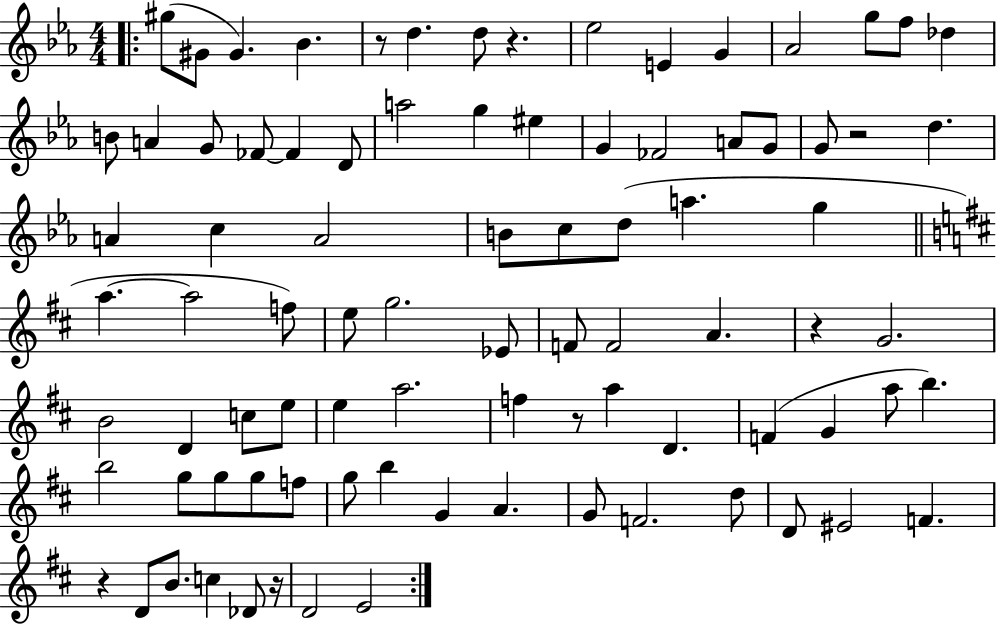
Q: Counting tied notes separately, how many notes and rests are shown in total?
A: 87